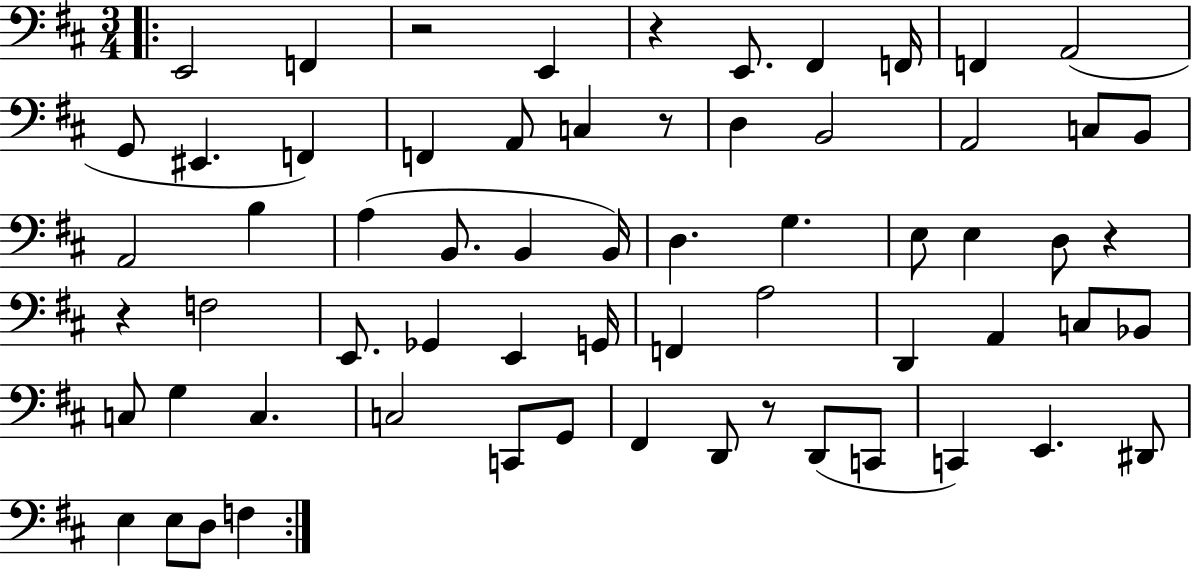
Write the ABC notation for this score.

X:1
T:
M:3/4
L:1/8
K:D clef=bass
|: E,,4 =F,,2 | z4 E,,2 | z2 E,,3/2 F,,2 =F,,/2 | =F,,2 (A,,4 |
G,, ^E,,3 =F,,2) | =F,,2 A,, =C,2 z | D,2 B,,4 | A,,4 =C, B,, |
A,,4 B,2 | (A,2 B,,3/2 B,,2 B,,/2) | D,3 G,3 | E, E,2 D, z2 |
z2 =F,4 | E,,3/2 _G,,2 E,,2 =G,,/2 | =F,,2 A,4 | D,,2 A,,2 =C, _B,, |
=C, G,2 =C,3 | =C,4 =C,, G,, | F,,2 D,, z (D,, =C,, | =C,,2) E,,3 ^D,, |
E,2 E, D, =F,2 :|